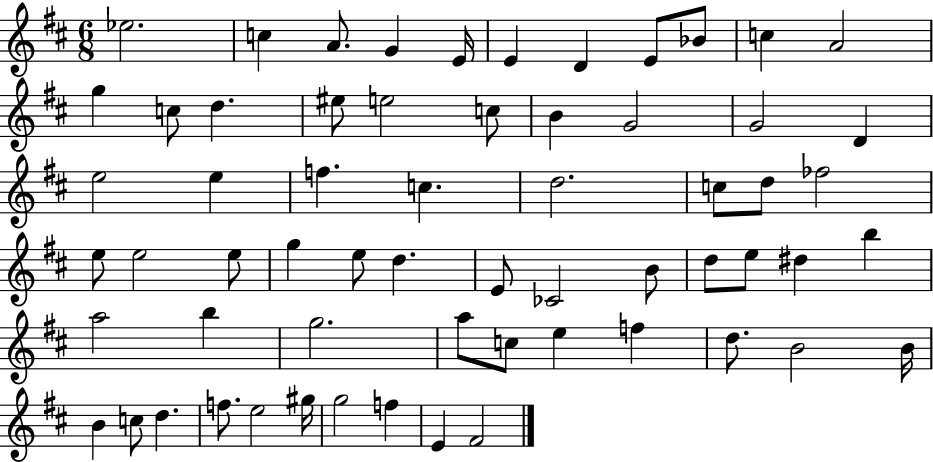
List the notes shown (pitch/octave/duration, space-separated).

Eb5/h. C5/q A4/e. G4/q E4/s E4/q D4/q E4/e Bb4/e C5/q A4/h G5/q C5/e D5/q. E#5/e E5/h C5/e B4/q G4/h G4/h D4/q E5/h E5/q F5/q. C5/q. D5/h. C5/e D5/e Fb5/h E5/e E5/h E5/e G5/q E5/e D5/q. E4/e Cb4/h B4/e D5/e E5/e D#5/q B5/q A5/h B5/q G5/h. A5/e C5/e E5/q F5/q D5/e. B4/h B4/s B4/q C5/e D5/q. F5/e. E5/h G#5/s G5/h F5/q E4/q F#4/h